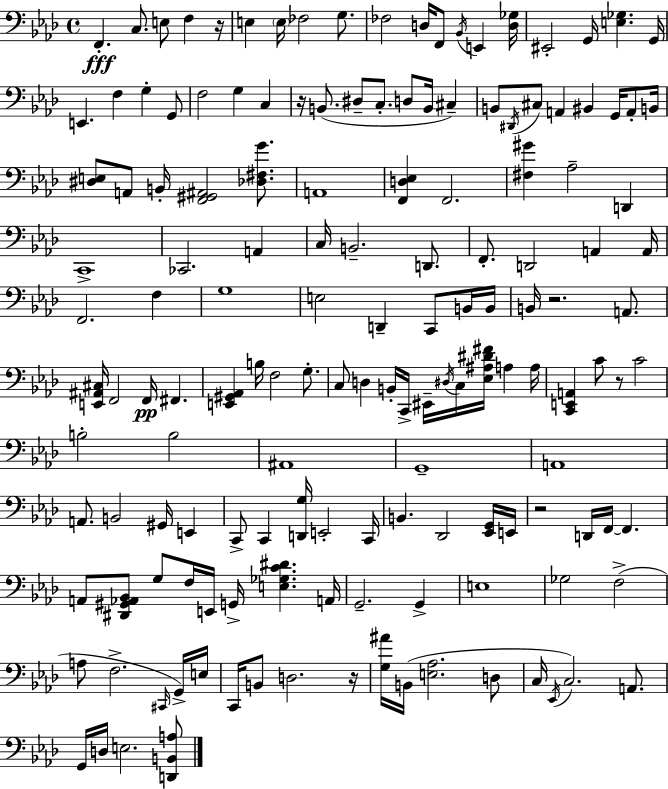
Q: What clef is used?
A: bass